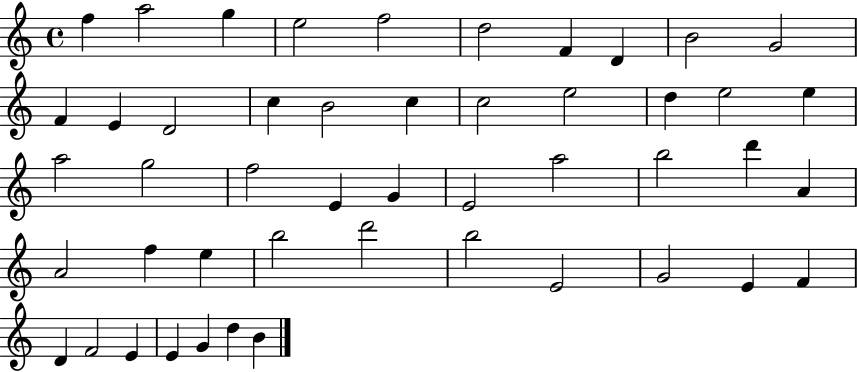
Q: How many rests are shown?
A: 0